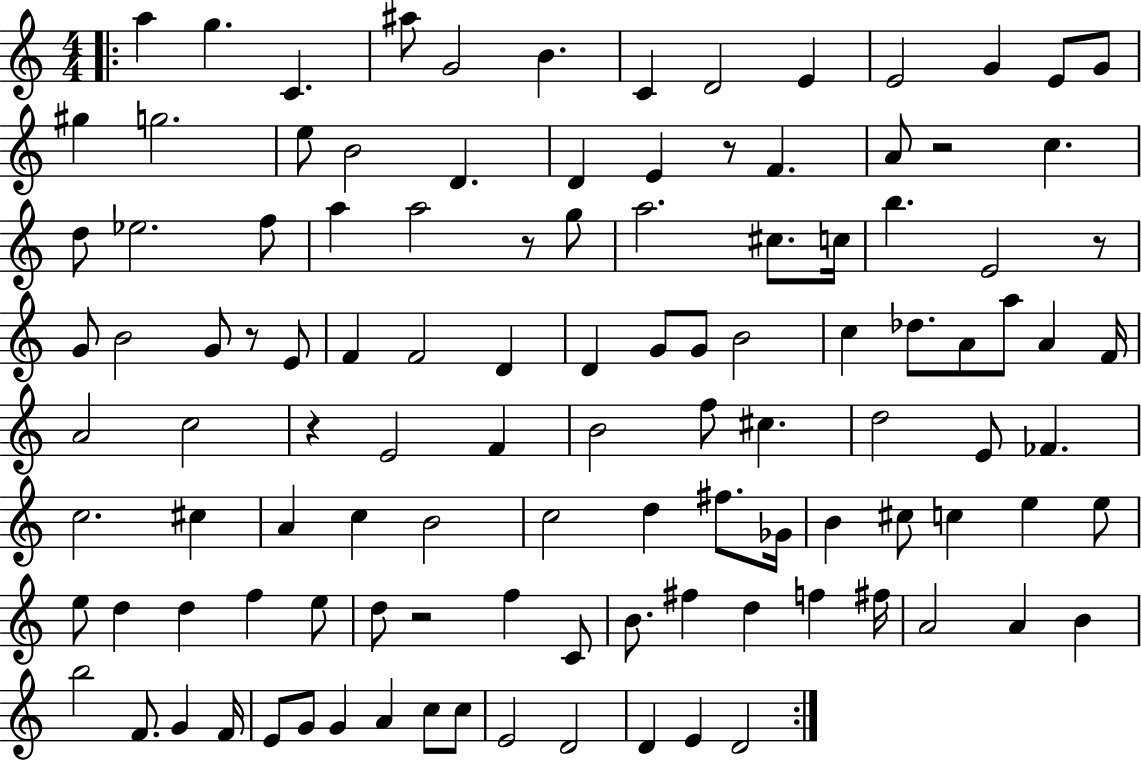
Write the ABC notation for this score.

X:1
T:
M:4/4
L:1/8
K:C
|: a2 g3 C3 | ^a G4 B3 | C2 D4 E2 | E4 G2 E G |
^g2 =g6 | e B4 D3 | D2 E2 z F3 | A z4 c3 |
d _e6 f | a2 a4 z g | a6 ^c3/2 =c/2 | b3 E4 z |
G B4 G z E | F2 F4 D2 | D2 G G B4 | c2 _d3/2 A a A2 F/2 |
A4 c4 | z2 E4 F2 | B4 f ^c3 | d4 E _F3 |
c6 ^c2 | A2 c2 B4 | c4 d2 ^f3/2 _G/2 | B2 ^c =c2 e2 e |
e d2 d2 f2 e | d z4 f2 C | B3/2 ^f2 d2 =f2 ^f/2 | A4 A2 B2 |
b4 F3/2 G2 F/2 | E G G2 A2 c c | E4 D4 | D2 E2 D4 :|